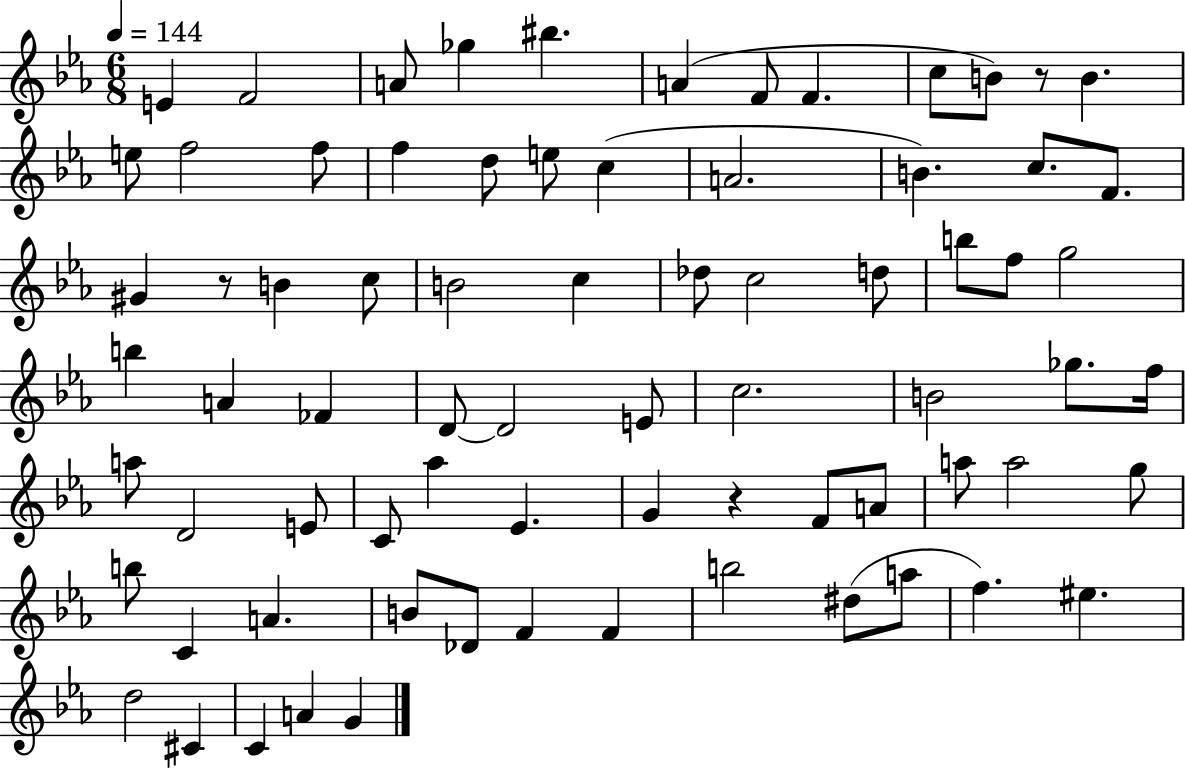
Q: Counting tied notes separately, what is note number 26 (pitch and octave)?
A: B4